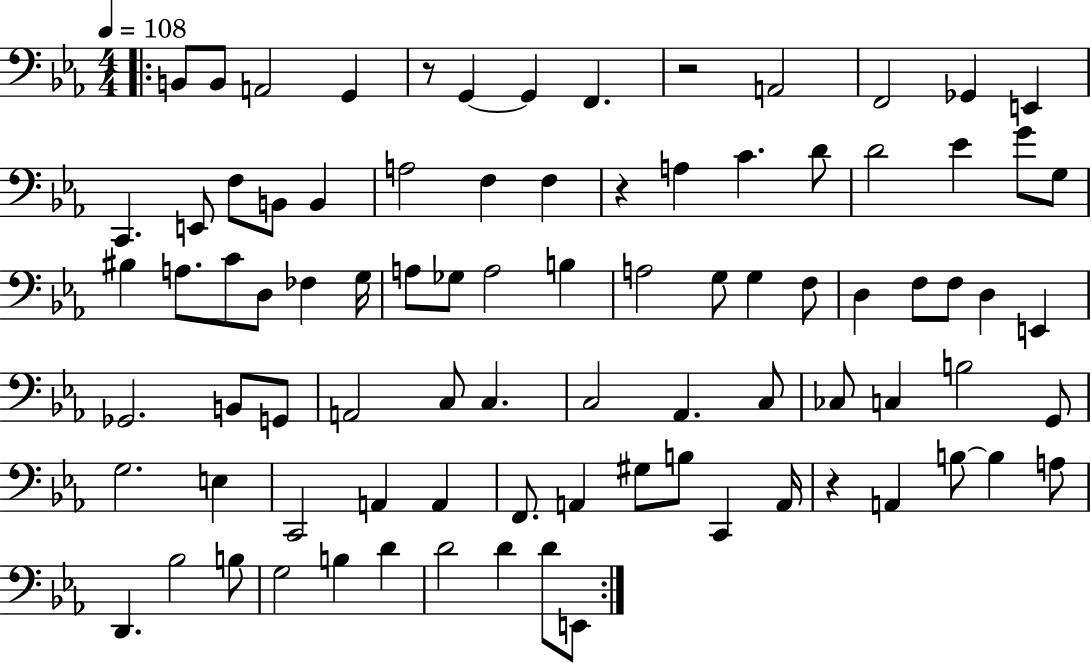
B2/e B2/e A2/h G2/q R/e G2/q G2/q F2/q. R/h A2/h F2/h Gb2/q E2/q C2/q. E2/e F3/e B2/e B2/q A3/h F3/q F3/q R/q A3/q C4/q. D4/e D4/h Eb4/q G4/e G3/e B#3/q A3/e. C4/e D3/e Fb3/q G3/s A3/e Gb3/e A3/h B3/q A3/h G3/e G3/q F3/e D3/q F3/e F3/e D3/q E2/q Gb2/h. B2/e G2/e A2/h C3/e C3/q. C3/h Ab2/q. C3/e Cb3/e C3/q B3/h G2/e G3/h. E3/q C2/h A2/q A2/q F2/e. A2/q G#3/e B3/e C2/q A2/s R/q A2/q B3/e B3/q A3/e D2/q. Bb3/h B3/e G3/h B3/q D4/q D4/h D4/q D4/e E2/e